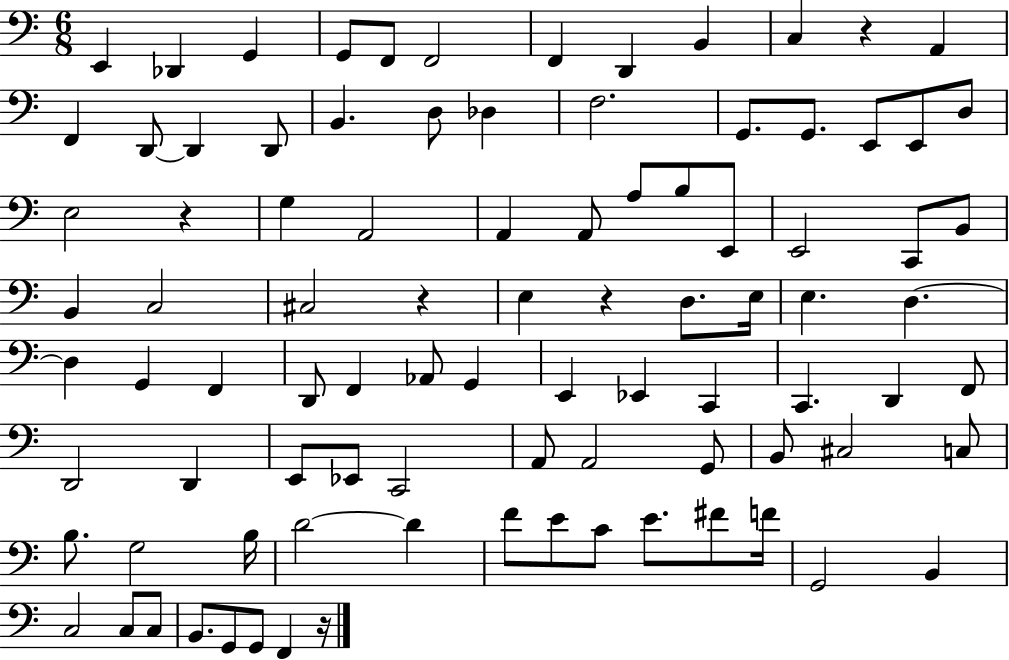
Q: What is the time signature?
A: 6/8